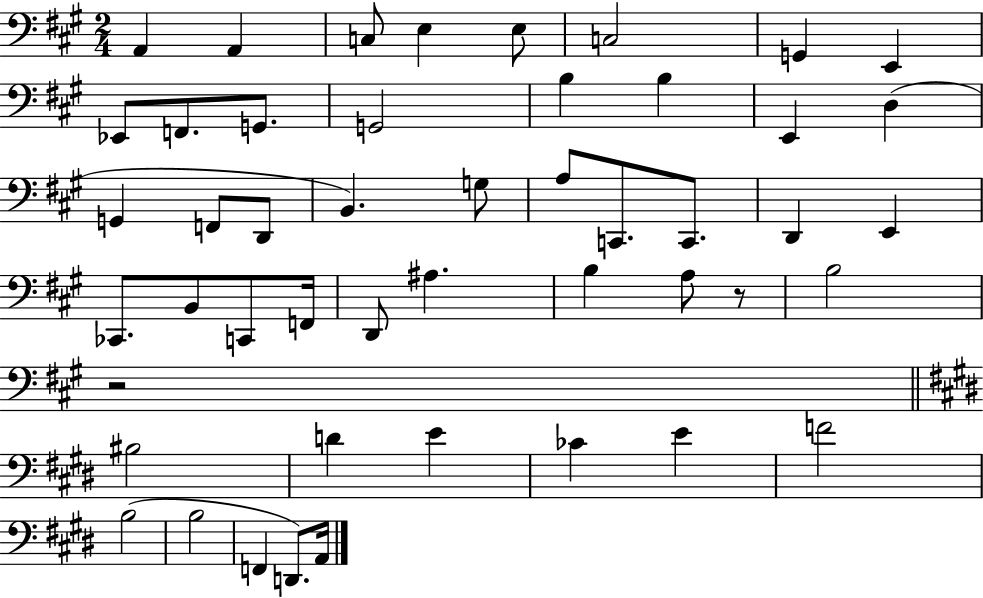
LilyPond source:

{
  \clef bass
  \numericTimeSignature
  \time 2/4
  \key a \major
  a,4 a,4 | c8 e4 e8 | c2 | g,4 e,4 | \break ees,8 f,8. g,8. | g,2 | b4 b4 | e,4 d4( | \break g,4 f,8 d,8 | b,4.) g8 | a8 c,8. c,8. | d,4 e,4 | \break ces,8. b,8 c,8 f,16 | d,8 ais4. | b4 a8 r8 | b2 | \break r2 | \bar "||" \break \key e \major bis2 | d'4 e'4 | ces'4 e'4 | f'2 | \break b2( | b2 | f,4 d,8.) a,16 | \bar "|."
}